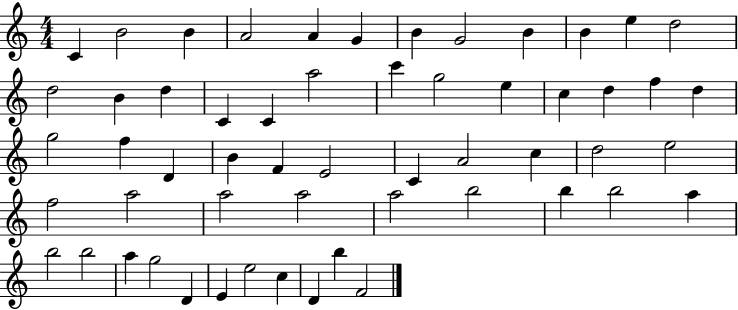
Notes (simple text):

C4/q B4/h B4/q A4/h A4/q G4/q B4/q G4/h B4/q B4/q E5/q D5/h D5/h B4/q D5/q C4/q C4/q A5/h C6/q G5/h E5/q C5/q D5/q F5/q D5/q G5/h F5/q D4/q B4/q F4/q E4/h C4/q A4/h C5/q D5/h E5/h F5/h A5/h A5/h A5/h A5/h B5/h B5/q B5/h A5/q B5/h B5/h A5/q G5/h D4/q E4/q E5/h C5/q D4/q B5/q F4/h